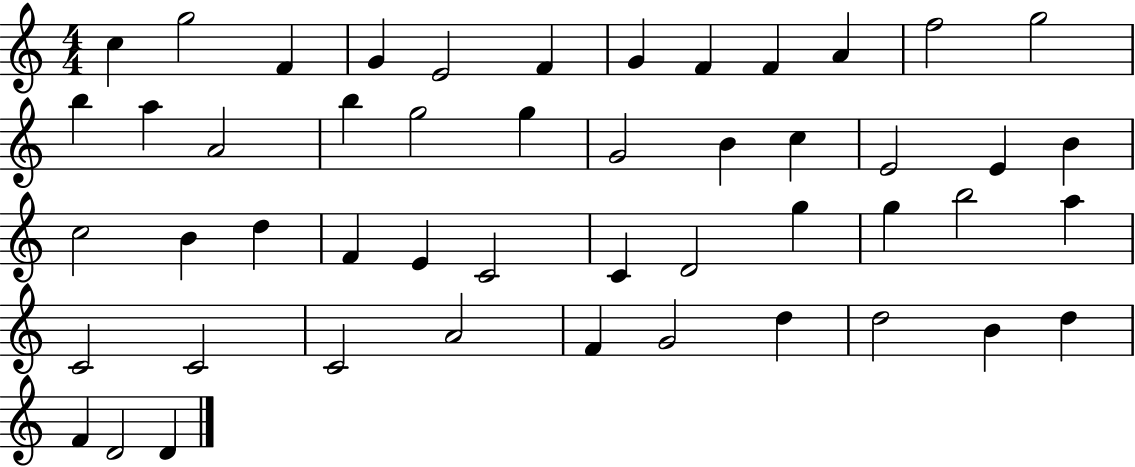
X:1
T:
M:4/4
L:1/8
K:C
c2 g4 F2 | G2 E4 F2 | G2 F2 F2 A2 | f4 g4 |
b2 a2 A4 | b2 g4 g2 | G4 B2 c2 | E4 E2 B2 |
c4 B2 d2 | F2 E2 C4 | C2 D4 g2 | g2 b4 a2 |
C4 C4 | C4 A4 | F2 G4 d2 | d4 B2 d2 |
F2 D4 D2 |]